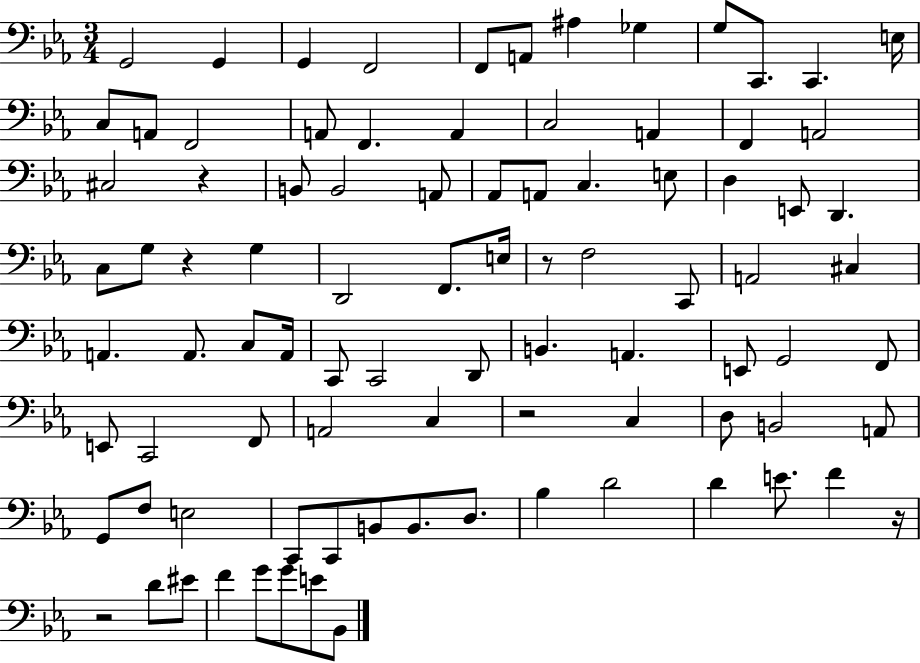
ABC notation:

X:1
T:
M:3/4
L:1/8
K:Eb clef=bass
G,,4 G,,2 | G,,2 F,,4 | F,, =A,, ^A,2 _G,2 | G, C,,3/2 C,,3 =E,/2 |
C, =A,, F,,4 | =A,, F,,3 =A,,2 | C,4 =A,,2 | F,,2 =A,,4 |
^C,4 z2 | =B,, =B,,4 =A,, | A,, =A,, C,3 =E, | D,2 =E,, D,,3 |
C, G, z2 G,2 | D,,4 F,,3/2 =E,/2 | z F,4 C,, | =A,,4 ^C,2 |
=A,,3 =A,,3/2 C, =A,,/2 | C,, C,,4 D,, | =B,,3 =A,,3 | =E,, G,,4 F,, |
=E,, C,,4 F,, | =A,,4 C,2 | z4 C,2 | D, =B,,4 =A,, |
G,, F, =E,4 | C,, C,, =B,, =B,,3/2 D,3/2 | B,2 D4 | D2 =E3/2 F2 z/2 |
z4 D ^E | F2 G G =E B,, |]